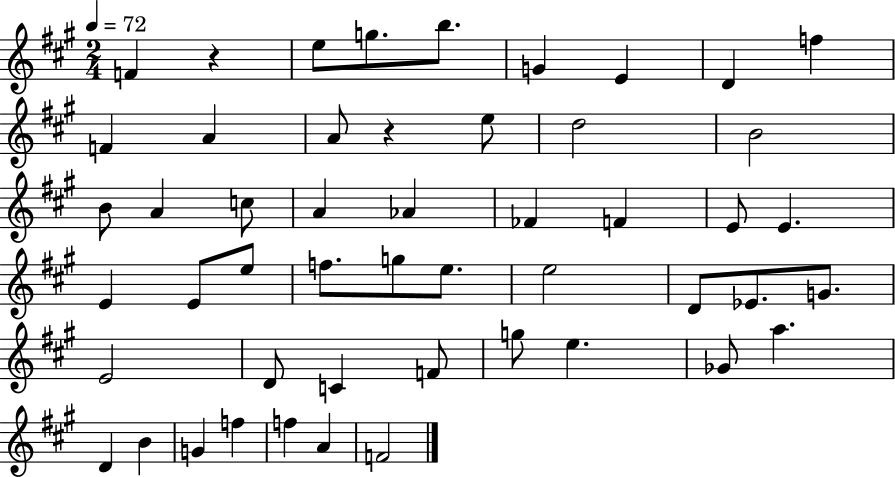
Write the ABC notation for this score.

X:1
T:
M:2/4
L:1/8
Q:1/4=72
K:A
=F2 z2 | e =g3/2 b3/2 | =G2 E2 | D2 =f2 |
=F2 A2 | A z2 e | d4 | B4 |
B A2 =c | A2 _A2 | _F2 =F2 | E E3 |
E2 E e | =f3/2 =g e3/2 | e4 | D _E3/2 =G3/2 |
E4 | D =C2 =F | =g e3 | _G a3 |
D2 B2 | =G2 =f2 | =f2 A2 | =F4 |]